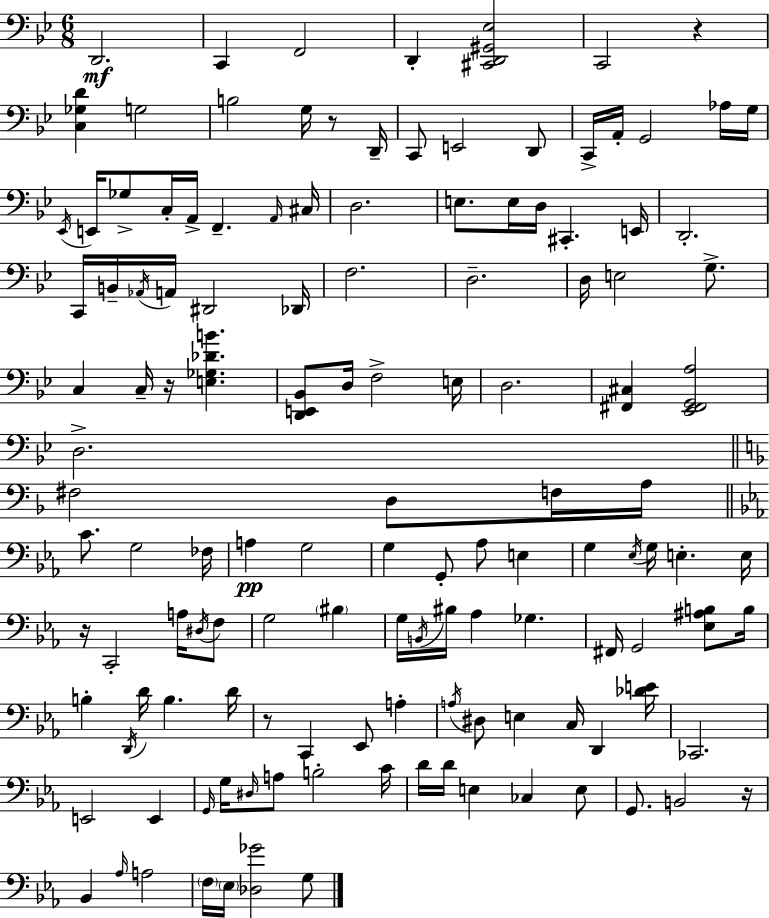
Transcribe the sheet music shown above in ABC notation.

X:1
T:
M:6/8
L:1/8
K:Gm clef=bass
!mf!D,,6 | C,,2 F,,4 | .D,,2 [^C,,D,,^G,,E,]4 | C,,4 z2 |
[C,_G,D]2 =G,4 | =B,4 G,/2 z !tenuto!D,,/2 | C,, =E,,4 D,, | !accent!C,,/2 .A,,/2 G,,4 _A,/2 G,/2 |
{/E,,/2} =E,,/2 !accent!_G, .C,/2 !accent!A,,/2 !tenuto!F,,3 {A,,/2} ^C,/2 | D,6 | =E,3/2 =E,/2 D,/2 .^C,,3 =E,,/2 | .D,,6 |
C,,/2 !tenuto!=B,,/2 {/_A,,/2} =A,,/2 ^D,,4 _D,,/2 | F,6 | !tenuto!D,6 | D,/2 =E,4 !accent!G,3/2 |
C,2 !tenuto!C,/2 z/2 [=E,_G,_D=B]3 | [D,,=E,,B,,] D,/2 !accent!F,4 =E,/2 | D,6 | [^F,,^C,]2 [E,,^F,,G,,A,]4 |
!accent!D,6 ||
K:Dm clef=bass
^F,4 D, =F,/2 A,/2 ||
K:Eb clef=bass
C3/2 G,4 _F,/2 | !pp!=A,2 G,4 | G,2 .G,, A, =E,2 | G,2 {/E,/2} G,/2 .=E,3 =E,/2 |
z/2 .C,,4 =A,/2 {/^D,/2} F, | G,4 ^B,2 | G,/2 {/=B,,/2} ^B,/2 A,2 _G,3 | ^F,,/2 G,,4 [E,^A,=B,] =B,/2 |
.=B,2 {/D,,/2} D/2 =B,3 D/2 | z C,,2 E,, .=A,2 | {/=A,/2} ^D, =E,2 C,/2 =D,,2 [_D=E]/2 | _C,,6 |
=E,,4 =E,,2 | {G,,/2} G,/2 {^D,/2} =A, .=B,4 C/2 | D/2 D/2 =E,2 _C,2 =E, | G,,3/2 =B,,4 z/2 |
B,,2 {A,/2} =A,4 | F,/2 E,/2 [_D,_G]4 =G, |]